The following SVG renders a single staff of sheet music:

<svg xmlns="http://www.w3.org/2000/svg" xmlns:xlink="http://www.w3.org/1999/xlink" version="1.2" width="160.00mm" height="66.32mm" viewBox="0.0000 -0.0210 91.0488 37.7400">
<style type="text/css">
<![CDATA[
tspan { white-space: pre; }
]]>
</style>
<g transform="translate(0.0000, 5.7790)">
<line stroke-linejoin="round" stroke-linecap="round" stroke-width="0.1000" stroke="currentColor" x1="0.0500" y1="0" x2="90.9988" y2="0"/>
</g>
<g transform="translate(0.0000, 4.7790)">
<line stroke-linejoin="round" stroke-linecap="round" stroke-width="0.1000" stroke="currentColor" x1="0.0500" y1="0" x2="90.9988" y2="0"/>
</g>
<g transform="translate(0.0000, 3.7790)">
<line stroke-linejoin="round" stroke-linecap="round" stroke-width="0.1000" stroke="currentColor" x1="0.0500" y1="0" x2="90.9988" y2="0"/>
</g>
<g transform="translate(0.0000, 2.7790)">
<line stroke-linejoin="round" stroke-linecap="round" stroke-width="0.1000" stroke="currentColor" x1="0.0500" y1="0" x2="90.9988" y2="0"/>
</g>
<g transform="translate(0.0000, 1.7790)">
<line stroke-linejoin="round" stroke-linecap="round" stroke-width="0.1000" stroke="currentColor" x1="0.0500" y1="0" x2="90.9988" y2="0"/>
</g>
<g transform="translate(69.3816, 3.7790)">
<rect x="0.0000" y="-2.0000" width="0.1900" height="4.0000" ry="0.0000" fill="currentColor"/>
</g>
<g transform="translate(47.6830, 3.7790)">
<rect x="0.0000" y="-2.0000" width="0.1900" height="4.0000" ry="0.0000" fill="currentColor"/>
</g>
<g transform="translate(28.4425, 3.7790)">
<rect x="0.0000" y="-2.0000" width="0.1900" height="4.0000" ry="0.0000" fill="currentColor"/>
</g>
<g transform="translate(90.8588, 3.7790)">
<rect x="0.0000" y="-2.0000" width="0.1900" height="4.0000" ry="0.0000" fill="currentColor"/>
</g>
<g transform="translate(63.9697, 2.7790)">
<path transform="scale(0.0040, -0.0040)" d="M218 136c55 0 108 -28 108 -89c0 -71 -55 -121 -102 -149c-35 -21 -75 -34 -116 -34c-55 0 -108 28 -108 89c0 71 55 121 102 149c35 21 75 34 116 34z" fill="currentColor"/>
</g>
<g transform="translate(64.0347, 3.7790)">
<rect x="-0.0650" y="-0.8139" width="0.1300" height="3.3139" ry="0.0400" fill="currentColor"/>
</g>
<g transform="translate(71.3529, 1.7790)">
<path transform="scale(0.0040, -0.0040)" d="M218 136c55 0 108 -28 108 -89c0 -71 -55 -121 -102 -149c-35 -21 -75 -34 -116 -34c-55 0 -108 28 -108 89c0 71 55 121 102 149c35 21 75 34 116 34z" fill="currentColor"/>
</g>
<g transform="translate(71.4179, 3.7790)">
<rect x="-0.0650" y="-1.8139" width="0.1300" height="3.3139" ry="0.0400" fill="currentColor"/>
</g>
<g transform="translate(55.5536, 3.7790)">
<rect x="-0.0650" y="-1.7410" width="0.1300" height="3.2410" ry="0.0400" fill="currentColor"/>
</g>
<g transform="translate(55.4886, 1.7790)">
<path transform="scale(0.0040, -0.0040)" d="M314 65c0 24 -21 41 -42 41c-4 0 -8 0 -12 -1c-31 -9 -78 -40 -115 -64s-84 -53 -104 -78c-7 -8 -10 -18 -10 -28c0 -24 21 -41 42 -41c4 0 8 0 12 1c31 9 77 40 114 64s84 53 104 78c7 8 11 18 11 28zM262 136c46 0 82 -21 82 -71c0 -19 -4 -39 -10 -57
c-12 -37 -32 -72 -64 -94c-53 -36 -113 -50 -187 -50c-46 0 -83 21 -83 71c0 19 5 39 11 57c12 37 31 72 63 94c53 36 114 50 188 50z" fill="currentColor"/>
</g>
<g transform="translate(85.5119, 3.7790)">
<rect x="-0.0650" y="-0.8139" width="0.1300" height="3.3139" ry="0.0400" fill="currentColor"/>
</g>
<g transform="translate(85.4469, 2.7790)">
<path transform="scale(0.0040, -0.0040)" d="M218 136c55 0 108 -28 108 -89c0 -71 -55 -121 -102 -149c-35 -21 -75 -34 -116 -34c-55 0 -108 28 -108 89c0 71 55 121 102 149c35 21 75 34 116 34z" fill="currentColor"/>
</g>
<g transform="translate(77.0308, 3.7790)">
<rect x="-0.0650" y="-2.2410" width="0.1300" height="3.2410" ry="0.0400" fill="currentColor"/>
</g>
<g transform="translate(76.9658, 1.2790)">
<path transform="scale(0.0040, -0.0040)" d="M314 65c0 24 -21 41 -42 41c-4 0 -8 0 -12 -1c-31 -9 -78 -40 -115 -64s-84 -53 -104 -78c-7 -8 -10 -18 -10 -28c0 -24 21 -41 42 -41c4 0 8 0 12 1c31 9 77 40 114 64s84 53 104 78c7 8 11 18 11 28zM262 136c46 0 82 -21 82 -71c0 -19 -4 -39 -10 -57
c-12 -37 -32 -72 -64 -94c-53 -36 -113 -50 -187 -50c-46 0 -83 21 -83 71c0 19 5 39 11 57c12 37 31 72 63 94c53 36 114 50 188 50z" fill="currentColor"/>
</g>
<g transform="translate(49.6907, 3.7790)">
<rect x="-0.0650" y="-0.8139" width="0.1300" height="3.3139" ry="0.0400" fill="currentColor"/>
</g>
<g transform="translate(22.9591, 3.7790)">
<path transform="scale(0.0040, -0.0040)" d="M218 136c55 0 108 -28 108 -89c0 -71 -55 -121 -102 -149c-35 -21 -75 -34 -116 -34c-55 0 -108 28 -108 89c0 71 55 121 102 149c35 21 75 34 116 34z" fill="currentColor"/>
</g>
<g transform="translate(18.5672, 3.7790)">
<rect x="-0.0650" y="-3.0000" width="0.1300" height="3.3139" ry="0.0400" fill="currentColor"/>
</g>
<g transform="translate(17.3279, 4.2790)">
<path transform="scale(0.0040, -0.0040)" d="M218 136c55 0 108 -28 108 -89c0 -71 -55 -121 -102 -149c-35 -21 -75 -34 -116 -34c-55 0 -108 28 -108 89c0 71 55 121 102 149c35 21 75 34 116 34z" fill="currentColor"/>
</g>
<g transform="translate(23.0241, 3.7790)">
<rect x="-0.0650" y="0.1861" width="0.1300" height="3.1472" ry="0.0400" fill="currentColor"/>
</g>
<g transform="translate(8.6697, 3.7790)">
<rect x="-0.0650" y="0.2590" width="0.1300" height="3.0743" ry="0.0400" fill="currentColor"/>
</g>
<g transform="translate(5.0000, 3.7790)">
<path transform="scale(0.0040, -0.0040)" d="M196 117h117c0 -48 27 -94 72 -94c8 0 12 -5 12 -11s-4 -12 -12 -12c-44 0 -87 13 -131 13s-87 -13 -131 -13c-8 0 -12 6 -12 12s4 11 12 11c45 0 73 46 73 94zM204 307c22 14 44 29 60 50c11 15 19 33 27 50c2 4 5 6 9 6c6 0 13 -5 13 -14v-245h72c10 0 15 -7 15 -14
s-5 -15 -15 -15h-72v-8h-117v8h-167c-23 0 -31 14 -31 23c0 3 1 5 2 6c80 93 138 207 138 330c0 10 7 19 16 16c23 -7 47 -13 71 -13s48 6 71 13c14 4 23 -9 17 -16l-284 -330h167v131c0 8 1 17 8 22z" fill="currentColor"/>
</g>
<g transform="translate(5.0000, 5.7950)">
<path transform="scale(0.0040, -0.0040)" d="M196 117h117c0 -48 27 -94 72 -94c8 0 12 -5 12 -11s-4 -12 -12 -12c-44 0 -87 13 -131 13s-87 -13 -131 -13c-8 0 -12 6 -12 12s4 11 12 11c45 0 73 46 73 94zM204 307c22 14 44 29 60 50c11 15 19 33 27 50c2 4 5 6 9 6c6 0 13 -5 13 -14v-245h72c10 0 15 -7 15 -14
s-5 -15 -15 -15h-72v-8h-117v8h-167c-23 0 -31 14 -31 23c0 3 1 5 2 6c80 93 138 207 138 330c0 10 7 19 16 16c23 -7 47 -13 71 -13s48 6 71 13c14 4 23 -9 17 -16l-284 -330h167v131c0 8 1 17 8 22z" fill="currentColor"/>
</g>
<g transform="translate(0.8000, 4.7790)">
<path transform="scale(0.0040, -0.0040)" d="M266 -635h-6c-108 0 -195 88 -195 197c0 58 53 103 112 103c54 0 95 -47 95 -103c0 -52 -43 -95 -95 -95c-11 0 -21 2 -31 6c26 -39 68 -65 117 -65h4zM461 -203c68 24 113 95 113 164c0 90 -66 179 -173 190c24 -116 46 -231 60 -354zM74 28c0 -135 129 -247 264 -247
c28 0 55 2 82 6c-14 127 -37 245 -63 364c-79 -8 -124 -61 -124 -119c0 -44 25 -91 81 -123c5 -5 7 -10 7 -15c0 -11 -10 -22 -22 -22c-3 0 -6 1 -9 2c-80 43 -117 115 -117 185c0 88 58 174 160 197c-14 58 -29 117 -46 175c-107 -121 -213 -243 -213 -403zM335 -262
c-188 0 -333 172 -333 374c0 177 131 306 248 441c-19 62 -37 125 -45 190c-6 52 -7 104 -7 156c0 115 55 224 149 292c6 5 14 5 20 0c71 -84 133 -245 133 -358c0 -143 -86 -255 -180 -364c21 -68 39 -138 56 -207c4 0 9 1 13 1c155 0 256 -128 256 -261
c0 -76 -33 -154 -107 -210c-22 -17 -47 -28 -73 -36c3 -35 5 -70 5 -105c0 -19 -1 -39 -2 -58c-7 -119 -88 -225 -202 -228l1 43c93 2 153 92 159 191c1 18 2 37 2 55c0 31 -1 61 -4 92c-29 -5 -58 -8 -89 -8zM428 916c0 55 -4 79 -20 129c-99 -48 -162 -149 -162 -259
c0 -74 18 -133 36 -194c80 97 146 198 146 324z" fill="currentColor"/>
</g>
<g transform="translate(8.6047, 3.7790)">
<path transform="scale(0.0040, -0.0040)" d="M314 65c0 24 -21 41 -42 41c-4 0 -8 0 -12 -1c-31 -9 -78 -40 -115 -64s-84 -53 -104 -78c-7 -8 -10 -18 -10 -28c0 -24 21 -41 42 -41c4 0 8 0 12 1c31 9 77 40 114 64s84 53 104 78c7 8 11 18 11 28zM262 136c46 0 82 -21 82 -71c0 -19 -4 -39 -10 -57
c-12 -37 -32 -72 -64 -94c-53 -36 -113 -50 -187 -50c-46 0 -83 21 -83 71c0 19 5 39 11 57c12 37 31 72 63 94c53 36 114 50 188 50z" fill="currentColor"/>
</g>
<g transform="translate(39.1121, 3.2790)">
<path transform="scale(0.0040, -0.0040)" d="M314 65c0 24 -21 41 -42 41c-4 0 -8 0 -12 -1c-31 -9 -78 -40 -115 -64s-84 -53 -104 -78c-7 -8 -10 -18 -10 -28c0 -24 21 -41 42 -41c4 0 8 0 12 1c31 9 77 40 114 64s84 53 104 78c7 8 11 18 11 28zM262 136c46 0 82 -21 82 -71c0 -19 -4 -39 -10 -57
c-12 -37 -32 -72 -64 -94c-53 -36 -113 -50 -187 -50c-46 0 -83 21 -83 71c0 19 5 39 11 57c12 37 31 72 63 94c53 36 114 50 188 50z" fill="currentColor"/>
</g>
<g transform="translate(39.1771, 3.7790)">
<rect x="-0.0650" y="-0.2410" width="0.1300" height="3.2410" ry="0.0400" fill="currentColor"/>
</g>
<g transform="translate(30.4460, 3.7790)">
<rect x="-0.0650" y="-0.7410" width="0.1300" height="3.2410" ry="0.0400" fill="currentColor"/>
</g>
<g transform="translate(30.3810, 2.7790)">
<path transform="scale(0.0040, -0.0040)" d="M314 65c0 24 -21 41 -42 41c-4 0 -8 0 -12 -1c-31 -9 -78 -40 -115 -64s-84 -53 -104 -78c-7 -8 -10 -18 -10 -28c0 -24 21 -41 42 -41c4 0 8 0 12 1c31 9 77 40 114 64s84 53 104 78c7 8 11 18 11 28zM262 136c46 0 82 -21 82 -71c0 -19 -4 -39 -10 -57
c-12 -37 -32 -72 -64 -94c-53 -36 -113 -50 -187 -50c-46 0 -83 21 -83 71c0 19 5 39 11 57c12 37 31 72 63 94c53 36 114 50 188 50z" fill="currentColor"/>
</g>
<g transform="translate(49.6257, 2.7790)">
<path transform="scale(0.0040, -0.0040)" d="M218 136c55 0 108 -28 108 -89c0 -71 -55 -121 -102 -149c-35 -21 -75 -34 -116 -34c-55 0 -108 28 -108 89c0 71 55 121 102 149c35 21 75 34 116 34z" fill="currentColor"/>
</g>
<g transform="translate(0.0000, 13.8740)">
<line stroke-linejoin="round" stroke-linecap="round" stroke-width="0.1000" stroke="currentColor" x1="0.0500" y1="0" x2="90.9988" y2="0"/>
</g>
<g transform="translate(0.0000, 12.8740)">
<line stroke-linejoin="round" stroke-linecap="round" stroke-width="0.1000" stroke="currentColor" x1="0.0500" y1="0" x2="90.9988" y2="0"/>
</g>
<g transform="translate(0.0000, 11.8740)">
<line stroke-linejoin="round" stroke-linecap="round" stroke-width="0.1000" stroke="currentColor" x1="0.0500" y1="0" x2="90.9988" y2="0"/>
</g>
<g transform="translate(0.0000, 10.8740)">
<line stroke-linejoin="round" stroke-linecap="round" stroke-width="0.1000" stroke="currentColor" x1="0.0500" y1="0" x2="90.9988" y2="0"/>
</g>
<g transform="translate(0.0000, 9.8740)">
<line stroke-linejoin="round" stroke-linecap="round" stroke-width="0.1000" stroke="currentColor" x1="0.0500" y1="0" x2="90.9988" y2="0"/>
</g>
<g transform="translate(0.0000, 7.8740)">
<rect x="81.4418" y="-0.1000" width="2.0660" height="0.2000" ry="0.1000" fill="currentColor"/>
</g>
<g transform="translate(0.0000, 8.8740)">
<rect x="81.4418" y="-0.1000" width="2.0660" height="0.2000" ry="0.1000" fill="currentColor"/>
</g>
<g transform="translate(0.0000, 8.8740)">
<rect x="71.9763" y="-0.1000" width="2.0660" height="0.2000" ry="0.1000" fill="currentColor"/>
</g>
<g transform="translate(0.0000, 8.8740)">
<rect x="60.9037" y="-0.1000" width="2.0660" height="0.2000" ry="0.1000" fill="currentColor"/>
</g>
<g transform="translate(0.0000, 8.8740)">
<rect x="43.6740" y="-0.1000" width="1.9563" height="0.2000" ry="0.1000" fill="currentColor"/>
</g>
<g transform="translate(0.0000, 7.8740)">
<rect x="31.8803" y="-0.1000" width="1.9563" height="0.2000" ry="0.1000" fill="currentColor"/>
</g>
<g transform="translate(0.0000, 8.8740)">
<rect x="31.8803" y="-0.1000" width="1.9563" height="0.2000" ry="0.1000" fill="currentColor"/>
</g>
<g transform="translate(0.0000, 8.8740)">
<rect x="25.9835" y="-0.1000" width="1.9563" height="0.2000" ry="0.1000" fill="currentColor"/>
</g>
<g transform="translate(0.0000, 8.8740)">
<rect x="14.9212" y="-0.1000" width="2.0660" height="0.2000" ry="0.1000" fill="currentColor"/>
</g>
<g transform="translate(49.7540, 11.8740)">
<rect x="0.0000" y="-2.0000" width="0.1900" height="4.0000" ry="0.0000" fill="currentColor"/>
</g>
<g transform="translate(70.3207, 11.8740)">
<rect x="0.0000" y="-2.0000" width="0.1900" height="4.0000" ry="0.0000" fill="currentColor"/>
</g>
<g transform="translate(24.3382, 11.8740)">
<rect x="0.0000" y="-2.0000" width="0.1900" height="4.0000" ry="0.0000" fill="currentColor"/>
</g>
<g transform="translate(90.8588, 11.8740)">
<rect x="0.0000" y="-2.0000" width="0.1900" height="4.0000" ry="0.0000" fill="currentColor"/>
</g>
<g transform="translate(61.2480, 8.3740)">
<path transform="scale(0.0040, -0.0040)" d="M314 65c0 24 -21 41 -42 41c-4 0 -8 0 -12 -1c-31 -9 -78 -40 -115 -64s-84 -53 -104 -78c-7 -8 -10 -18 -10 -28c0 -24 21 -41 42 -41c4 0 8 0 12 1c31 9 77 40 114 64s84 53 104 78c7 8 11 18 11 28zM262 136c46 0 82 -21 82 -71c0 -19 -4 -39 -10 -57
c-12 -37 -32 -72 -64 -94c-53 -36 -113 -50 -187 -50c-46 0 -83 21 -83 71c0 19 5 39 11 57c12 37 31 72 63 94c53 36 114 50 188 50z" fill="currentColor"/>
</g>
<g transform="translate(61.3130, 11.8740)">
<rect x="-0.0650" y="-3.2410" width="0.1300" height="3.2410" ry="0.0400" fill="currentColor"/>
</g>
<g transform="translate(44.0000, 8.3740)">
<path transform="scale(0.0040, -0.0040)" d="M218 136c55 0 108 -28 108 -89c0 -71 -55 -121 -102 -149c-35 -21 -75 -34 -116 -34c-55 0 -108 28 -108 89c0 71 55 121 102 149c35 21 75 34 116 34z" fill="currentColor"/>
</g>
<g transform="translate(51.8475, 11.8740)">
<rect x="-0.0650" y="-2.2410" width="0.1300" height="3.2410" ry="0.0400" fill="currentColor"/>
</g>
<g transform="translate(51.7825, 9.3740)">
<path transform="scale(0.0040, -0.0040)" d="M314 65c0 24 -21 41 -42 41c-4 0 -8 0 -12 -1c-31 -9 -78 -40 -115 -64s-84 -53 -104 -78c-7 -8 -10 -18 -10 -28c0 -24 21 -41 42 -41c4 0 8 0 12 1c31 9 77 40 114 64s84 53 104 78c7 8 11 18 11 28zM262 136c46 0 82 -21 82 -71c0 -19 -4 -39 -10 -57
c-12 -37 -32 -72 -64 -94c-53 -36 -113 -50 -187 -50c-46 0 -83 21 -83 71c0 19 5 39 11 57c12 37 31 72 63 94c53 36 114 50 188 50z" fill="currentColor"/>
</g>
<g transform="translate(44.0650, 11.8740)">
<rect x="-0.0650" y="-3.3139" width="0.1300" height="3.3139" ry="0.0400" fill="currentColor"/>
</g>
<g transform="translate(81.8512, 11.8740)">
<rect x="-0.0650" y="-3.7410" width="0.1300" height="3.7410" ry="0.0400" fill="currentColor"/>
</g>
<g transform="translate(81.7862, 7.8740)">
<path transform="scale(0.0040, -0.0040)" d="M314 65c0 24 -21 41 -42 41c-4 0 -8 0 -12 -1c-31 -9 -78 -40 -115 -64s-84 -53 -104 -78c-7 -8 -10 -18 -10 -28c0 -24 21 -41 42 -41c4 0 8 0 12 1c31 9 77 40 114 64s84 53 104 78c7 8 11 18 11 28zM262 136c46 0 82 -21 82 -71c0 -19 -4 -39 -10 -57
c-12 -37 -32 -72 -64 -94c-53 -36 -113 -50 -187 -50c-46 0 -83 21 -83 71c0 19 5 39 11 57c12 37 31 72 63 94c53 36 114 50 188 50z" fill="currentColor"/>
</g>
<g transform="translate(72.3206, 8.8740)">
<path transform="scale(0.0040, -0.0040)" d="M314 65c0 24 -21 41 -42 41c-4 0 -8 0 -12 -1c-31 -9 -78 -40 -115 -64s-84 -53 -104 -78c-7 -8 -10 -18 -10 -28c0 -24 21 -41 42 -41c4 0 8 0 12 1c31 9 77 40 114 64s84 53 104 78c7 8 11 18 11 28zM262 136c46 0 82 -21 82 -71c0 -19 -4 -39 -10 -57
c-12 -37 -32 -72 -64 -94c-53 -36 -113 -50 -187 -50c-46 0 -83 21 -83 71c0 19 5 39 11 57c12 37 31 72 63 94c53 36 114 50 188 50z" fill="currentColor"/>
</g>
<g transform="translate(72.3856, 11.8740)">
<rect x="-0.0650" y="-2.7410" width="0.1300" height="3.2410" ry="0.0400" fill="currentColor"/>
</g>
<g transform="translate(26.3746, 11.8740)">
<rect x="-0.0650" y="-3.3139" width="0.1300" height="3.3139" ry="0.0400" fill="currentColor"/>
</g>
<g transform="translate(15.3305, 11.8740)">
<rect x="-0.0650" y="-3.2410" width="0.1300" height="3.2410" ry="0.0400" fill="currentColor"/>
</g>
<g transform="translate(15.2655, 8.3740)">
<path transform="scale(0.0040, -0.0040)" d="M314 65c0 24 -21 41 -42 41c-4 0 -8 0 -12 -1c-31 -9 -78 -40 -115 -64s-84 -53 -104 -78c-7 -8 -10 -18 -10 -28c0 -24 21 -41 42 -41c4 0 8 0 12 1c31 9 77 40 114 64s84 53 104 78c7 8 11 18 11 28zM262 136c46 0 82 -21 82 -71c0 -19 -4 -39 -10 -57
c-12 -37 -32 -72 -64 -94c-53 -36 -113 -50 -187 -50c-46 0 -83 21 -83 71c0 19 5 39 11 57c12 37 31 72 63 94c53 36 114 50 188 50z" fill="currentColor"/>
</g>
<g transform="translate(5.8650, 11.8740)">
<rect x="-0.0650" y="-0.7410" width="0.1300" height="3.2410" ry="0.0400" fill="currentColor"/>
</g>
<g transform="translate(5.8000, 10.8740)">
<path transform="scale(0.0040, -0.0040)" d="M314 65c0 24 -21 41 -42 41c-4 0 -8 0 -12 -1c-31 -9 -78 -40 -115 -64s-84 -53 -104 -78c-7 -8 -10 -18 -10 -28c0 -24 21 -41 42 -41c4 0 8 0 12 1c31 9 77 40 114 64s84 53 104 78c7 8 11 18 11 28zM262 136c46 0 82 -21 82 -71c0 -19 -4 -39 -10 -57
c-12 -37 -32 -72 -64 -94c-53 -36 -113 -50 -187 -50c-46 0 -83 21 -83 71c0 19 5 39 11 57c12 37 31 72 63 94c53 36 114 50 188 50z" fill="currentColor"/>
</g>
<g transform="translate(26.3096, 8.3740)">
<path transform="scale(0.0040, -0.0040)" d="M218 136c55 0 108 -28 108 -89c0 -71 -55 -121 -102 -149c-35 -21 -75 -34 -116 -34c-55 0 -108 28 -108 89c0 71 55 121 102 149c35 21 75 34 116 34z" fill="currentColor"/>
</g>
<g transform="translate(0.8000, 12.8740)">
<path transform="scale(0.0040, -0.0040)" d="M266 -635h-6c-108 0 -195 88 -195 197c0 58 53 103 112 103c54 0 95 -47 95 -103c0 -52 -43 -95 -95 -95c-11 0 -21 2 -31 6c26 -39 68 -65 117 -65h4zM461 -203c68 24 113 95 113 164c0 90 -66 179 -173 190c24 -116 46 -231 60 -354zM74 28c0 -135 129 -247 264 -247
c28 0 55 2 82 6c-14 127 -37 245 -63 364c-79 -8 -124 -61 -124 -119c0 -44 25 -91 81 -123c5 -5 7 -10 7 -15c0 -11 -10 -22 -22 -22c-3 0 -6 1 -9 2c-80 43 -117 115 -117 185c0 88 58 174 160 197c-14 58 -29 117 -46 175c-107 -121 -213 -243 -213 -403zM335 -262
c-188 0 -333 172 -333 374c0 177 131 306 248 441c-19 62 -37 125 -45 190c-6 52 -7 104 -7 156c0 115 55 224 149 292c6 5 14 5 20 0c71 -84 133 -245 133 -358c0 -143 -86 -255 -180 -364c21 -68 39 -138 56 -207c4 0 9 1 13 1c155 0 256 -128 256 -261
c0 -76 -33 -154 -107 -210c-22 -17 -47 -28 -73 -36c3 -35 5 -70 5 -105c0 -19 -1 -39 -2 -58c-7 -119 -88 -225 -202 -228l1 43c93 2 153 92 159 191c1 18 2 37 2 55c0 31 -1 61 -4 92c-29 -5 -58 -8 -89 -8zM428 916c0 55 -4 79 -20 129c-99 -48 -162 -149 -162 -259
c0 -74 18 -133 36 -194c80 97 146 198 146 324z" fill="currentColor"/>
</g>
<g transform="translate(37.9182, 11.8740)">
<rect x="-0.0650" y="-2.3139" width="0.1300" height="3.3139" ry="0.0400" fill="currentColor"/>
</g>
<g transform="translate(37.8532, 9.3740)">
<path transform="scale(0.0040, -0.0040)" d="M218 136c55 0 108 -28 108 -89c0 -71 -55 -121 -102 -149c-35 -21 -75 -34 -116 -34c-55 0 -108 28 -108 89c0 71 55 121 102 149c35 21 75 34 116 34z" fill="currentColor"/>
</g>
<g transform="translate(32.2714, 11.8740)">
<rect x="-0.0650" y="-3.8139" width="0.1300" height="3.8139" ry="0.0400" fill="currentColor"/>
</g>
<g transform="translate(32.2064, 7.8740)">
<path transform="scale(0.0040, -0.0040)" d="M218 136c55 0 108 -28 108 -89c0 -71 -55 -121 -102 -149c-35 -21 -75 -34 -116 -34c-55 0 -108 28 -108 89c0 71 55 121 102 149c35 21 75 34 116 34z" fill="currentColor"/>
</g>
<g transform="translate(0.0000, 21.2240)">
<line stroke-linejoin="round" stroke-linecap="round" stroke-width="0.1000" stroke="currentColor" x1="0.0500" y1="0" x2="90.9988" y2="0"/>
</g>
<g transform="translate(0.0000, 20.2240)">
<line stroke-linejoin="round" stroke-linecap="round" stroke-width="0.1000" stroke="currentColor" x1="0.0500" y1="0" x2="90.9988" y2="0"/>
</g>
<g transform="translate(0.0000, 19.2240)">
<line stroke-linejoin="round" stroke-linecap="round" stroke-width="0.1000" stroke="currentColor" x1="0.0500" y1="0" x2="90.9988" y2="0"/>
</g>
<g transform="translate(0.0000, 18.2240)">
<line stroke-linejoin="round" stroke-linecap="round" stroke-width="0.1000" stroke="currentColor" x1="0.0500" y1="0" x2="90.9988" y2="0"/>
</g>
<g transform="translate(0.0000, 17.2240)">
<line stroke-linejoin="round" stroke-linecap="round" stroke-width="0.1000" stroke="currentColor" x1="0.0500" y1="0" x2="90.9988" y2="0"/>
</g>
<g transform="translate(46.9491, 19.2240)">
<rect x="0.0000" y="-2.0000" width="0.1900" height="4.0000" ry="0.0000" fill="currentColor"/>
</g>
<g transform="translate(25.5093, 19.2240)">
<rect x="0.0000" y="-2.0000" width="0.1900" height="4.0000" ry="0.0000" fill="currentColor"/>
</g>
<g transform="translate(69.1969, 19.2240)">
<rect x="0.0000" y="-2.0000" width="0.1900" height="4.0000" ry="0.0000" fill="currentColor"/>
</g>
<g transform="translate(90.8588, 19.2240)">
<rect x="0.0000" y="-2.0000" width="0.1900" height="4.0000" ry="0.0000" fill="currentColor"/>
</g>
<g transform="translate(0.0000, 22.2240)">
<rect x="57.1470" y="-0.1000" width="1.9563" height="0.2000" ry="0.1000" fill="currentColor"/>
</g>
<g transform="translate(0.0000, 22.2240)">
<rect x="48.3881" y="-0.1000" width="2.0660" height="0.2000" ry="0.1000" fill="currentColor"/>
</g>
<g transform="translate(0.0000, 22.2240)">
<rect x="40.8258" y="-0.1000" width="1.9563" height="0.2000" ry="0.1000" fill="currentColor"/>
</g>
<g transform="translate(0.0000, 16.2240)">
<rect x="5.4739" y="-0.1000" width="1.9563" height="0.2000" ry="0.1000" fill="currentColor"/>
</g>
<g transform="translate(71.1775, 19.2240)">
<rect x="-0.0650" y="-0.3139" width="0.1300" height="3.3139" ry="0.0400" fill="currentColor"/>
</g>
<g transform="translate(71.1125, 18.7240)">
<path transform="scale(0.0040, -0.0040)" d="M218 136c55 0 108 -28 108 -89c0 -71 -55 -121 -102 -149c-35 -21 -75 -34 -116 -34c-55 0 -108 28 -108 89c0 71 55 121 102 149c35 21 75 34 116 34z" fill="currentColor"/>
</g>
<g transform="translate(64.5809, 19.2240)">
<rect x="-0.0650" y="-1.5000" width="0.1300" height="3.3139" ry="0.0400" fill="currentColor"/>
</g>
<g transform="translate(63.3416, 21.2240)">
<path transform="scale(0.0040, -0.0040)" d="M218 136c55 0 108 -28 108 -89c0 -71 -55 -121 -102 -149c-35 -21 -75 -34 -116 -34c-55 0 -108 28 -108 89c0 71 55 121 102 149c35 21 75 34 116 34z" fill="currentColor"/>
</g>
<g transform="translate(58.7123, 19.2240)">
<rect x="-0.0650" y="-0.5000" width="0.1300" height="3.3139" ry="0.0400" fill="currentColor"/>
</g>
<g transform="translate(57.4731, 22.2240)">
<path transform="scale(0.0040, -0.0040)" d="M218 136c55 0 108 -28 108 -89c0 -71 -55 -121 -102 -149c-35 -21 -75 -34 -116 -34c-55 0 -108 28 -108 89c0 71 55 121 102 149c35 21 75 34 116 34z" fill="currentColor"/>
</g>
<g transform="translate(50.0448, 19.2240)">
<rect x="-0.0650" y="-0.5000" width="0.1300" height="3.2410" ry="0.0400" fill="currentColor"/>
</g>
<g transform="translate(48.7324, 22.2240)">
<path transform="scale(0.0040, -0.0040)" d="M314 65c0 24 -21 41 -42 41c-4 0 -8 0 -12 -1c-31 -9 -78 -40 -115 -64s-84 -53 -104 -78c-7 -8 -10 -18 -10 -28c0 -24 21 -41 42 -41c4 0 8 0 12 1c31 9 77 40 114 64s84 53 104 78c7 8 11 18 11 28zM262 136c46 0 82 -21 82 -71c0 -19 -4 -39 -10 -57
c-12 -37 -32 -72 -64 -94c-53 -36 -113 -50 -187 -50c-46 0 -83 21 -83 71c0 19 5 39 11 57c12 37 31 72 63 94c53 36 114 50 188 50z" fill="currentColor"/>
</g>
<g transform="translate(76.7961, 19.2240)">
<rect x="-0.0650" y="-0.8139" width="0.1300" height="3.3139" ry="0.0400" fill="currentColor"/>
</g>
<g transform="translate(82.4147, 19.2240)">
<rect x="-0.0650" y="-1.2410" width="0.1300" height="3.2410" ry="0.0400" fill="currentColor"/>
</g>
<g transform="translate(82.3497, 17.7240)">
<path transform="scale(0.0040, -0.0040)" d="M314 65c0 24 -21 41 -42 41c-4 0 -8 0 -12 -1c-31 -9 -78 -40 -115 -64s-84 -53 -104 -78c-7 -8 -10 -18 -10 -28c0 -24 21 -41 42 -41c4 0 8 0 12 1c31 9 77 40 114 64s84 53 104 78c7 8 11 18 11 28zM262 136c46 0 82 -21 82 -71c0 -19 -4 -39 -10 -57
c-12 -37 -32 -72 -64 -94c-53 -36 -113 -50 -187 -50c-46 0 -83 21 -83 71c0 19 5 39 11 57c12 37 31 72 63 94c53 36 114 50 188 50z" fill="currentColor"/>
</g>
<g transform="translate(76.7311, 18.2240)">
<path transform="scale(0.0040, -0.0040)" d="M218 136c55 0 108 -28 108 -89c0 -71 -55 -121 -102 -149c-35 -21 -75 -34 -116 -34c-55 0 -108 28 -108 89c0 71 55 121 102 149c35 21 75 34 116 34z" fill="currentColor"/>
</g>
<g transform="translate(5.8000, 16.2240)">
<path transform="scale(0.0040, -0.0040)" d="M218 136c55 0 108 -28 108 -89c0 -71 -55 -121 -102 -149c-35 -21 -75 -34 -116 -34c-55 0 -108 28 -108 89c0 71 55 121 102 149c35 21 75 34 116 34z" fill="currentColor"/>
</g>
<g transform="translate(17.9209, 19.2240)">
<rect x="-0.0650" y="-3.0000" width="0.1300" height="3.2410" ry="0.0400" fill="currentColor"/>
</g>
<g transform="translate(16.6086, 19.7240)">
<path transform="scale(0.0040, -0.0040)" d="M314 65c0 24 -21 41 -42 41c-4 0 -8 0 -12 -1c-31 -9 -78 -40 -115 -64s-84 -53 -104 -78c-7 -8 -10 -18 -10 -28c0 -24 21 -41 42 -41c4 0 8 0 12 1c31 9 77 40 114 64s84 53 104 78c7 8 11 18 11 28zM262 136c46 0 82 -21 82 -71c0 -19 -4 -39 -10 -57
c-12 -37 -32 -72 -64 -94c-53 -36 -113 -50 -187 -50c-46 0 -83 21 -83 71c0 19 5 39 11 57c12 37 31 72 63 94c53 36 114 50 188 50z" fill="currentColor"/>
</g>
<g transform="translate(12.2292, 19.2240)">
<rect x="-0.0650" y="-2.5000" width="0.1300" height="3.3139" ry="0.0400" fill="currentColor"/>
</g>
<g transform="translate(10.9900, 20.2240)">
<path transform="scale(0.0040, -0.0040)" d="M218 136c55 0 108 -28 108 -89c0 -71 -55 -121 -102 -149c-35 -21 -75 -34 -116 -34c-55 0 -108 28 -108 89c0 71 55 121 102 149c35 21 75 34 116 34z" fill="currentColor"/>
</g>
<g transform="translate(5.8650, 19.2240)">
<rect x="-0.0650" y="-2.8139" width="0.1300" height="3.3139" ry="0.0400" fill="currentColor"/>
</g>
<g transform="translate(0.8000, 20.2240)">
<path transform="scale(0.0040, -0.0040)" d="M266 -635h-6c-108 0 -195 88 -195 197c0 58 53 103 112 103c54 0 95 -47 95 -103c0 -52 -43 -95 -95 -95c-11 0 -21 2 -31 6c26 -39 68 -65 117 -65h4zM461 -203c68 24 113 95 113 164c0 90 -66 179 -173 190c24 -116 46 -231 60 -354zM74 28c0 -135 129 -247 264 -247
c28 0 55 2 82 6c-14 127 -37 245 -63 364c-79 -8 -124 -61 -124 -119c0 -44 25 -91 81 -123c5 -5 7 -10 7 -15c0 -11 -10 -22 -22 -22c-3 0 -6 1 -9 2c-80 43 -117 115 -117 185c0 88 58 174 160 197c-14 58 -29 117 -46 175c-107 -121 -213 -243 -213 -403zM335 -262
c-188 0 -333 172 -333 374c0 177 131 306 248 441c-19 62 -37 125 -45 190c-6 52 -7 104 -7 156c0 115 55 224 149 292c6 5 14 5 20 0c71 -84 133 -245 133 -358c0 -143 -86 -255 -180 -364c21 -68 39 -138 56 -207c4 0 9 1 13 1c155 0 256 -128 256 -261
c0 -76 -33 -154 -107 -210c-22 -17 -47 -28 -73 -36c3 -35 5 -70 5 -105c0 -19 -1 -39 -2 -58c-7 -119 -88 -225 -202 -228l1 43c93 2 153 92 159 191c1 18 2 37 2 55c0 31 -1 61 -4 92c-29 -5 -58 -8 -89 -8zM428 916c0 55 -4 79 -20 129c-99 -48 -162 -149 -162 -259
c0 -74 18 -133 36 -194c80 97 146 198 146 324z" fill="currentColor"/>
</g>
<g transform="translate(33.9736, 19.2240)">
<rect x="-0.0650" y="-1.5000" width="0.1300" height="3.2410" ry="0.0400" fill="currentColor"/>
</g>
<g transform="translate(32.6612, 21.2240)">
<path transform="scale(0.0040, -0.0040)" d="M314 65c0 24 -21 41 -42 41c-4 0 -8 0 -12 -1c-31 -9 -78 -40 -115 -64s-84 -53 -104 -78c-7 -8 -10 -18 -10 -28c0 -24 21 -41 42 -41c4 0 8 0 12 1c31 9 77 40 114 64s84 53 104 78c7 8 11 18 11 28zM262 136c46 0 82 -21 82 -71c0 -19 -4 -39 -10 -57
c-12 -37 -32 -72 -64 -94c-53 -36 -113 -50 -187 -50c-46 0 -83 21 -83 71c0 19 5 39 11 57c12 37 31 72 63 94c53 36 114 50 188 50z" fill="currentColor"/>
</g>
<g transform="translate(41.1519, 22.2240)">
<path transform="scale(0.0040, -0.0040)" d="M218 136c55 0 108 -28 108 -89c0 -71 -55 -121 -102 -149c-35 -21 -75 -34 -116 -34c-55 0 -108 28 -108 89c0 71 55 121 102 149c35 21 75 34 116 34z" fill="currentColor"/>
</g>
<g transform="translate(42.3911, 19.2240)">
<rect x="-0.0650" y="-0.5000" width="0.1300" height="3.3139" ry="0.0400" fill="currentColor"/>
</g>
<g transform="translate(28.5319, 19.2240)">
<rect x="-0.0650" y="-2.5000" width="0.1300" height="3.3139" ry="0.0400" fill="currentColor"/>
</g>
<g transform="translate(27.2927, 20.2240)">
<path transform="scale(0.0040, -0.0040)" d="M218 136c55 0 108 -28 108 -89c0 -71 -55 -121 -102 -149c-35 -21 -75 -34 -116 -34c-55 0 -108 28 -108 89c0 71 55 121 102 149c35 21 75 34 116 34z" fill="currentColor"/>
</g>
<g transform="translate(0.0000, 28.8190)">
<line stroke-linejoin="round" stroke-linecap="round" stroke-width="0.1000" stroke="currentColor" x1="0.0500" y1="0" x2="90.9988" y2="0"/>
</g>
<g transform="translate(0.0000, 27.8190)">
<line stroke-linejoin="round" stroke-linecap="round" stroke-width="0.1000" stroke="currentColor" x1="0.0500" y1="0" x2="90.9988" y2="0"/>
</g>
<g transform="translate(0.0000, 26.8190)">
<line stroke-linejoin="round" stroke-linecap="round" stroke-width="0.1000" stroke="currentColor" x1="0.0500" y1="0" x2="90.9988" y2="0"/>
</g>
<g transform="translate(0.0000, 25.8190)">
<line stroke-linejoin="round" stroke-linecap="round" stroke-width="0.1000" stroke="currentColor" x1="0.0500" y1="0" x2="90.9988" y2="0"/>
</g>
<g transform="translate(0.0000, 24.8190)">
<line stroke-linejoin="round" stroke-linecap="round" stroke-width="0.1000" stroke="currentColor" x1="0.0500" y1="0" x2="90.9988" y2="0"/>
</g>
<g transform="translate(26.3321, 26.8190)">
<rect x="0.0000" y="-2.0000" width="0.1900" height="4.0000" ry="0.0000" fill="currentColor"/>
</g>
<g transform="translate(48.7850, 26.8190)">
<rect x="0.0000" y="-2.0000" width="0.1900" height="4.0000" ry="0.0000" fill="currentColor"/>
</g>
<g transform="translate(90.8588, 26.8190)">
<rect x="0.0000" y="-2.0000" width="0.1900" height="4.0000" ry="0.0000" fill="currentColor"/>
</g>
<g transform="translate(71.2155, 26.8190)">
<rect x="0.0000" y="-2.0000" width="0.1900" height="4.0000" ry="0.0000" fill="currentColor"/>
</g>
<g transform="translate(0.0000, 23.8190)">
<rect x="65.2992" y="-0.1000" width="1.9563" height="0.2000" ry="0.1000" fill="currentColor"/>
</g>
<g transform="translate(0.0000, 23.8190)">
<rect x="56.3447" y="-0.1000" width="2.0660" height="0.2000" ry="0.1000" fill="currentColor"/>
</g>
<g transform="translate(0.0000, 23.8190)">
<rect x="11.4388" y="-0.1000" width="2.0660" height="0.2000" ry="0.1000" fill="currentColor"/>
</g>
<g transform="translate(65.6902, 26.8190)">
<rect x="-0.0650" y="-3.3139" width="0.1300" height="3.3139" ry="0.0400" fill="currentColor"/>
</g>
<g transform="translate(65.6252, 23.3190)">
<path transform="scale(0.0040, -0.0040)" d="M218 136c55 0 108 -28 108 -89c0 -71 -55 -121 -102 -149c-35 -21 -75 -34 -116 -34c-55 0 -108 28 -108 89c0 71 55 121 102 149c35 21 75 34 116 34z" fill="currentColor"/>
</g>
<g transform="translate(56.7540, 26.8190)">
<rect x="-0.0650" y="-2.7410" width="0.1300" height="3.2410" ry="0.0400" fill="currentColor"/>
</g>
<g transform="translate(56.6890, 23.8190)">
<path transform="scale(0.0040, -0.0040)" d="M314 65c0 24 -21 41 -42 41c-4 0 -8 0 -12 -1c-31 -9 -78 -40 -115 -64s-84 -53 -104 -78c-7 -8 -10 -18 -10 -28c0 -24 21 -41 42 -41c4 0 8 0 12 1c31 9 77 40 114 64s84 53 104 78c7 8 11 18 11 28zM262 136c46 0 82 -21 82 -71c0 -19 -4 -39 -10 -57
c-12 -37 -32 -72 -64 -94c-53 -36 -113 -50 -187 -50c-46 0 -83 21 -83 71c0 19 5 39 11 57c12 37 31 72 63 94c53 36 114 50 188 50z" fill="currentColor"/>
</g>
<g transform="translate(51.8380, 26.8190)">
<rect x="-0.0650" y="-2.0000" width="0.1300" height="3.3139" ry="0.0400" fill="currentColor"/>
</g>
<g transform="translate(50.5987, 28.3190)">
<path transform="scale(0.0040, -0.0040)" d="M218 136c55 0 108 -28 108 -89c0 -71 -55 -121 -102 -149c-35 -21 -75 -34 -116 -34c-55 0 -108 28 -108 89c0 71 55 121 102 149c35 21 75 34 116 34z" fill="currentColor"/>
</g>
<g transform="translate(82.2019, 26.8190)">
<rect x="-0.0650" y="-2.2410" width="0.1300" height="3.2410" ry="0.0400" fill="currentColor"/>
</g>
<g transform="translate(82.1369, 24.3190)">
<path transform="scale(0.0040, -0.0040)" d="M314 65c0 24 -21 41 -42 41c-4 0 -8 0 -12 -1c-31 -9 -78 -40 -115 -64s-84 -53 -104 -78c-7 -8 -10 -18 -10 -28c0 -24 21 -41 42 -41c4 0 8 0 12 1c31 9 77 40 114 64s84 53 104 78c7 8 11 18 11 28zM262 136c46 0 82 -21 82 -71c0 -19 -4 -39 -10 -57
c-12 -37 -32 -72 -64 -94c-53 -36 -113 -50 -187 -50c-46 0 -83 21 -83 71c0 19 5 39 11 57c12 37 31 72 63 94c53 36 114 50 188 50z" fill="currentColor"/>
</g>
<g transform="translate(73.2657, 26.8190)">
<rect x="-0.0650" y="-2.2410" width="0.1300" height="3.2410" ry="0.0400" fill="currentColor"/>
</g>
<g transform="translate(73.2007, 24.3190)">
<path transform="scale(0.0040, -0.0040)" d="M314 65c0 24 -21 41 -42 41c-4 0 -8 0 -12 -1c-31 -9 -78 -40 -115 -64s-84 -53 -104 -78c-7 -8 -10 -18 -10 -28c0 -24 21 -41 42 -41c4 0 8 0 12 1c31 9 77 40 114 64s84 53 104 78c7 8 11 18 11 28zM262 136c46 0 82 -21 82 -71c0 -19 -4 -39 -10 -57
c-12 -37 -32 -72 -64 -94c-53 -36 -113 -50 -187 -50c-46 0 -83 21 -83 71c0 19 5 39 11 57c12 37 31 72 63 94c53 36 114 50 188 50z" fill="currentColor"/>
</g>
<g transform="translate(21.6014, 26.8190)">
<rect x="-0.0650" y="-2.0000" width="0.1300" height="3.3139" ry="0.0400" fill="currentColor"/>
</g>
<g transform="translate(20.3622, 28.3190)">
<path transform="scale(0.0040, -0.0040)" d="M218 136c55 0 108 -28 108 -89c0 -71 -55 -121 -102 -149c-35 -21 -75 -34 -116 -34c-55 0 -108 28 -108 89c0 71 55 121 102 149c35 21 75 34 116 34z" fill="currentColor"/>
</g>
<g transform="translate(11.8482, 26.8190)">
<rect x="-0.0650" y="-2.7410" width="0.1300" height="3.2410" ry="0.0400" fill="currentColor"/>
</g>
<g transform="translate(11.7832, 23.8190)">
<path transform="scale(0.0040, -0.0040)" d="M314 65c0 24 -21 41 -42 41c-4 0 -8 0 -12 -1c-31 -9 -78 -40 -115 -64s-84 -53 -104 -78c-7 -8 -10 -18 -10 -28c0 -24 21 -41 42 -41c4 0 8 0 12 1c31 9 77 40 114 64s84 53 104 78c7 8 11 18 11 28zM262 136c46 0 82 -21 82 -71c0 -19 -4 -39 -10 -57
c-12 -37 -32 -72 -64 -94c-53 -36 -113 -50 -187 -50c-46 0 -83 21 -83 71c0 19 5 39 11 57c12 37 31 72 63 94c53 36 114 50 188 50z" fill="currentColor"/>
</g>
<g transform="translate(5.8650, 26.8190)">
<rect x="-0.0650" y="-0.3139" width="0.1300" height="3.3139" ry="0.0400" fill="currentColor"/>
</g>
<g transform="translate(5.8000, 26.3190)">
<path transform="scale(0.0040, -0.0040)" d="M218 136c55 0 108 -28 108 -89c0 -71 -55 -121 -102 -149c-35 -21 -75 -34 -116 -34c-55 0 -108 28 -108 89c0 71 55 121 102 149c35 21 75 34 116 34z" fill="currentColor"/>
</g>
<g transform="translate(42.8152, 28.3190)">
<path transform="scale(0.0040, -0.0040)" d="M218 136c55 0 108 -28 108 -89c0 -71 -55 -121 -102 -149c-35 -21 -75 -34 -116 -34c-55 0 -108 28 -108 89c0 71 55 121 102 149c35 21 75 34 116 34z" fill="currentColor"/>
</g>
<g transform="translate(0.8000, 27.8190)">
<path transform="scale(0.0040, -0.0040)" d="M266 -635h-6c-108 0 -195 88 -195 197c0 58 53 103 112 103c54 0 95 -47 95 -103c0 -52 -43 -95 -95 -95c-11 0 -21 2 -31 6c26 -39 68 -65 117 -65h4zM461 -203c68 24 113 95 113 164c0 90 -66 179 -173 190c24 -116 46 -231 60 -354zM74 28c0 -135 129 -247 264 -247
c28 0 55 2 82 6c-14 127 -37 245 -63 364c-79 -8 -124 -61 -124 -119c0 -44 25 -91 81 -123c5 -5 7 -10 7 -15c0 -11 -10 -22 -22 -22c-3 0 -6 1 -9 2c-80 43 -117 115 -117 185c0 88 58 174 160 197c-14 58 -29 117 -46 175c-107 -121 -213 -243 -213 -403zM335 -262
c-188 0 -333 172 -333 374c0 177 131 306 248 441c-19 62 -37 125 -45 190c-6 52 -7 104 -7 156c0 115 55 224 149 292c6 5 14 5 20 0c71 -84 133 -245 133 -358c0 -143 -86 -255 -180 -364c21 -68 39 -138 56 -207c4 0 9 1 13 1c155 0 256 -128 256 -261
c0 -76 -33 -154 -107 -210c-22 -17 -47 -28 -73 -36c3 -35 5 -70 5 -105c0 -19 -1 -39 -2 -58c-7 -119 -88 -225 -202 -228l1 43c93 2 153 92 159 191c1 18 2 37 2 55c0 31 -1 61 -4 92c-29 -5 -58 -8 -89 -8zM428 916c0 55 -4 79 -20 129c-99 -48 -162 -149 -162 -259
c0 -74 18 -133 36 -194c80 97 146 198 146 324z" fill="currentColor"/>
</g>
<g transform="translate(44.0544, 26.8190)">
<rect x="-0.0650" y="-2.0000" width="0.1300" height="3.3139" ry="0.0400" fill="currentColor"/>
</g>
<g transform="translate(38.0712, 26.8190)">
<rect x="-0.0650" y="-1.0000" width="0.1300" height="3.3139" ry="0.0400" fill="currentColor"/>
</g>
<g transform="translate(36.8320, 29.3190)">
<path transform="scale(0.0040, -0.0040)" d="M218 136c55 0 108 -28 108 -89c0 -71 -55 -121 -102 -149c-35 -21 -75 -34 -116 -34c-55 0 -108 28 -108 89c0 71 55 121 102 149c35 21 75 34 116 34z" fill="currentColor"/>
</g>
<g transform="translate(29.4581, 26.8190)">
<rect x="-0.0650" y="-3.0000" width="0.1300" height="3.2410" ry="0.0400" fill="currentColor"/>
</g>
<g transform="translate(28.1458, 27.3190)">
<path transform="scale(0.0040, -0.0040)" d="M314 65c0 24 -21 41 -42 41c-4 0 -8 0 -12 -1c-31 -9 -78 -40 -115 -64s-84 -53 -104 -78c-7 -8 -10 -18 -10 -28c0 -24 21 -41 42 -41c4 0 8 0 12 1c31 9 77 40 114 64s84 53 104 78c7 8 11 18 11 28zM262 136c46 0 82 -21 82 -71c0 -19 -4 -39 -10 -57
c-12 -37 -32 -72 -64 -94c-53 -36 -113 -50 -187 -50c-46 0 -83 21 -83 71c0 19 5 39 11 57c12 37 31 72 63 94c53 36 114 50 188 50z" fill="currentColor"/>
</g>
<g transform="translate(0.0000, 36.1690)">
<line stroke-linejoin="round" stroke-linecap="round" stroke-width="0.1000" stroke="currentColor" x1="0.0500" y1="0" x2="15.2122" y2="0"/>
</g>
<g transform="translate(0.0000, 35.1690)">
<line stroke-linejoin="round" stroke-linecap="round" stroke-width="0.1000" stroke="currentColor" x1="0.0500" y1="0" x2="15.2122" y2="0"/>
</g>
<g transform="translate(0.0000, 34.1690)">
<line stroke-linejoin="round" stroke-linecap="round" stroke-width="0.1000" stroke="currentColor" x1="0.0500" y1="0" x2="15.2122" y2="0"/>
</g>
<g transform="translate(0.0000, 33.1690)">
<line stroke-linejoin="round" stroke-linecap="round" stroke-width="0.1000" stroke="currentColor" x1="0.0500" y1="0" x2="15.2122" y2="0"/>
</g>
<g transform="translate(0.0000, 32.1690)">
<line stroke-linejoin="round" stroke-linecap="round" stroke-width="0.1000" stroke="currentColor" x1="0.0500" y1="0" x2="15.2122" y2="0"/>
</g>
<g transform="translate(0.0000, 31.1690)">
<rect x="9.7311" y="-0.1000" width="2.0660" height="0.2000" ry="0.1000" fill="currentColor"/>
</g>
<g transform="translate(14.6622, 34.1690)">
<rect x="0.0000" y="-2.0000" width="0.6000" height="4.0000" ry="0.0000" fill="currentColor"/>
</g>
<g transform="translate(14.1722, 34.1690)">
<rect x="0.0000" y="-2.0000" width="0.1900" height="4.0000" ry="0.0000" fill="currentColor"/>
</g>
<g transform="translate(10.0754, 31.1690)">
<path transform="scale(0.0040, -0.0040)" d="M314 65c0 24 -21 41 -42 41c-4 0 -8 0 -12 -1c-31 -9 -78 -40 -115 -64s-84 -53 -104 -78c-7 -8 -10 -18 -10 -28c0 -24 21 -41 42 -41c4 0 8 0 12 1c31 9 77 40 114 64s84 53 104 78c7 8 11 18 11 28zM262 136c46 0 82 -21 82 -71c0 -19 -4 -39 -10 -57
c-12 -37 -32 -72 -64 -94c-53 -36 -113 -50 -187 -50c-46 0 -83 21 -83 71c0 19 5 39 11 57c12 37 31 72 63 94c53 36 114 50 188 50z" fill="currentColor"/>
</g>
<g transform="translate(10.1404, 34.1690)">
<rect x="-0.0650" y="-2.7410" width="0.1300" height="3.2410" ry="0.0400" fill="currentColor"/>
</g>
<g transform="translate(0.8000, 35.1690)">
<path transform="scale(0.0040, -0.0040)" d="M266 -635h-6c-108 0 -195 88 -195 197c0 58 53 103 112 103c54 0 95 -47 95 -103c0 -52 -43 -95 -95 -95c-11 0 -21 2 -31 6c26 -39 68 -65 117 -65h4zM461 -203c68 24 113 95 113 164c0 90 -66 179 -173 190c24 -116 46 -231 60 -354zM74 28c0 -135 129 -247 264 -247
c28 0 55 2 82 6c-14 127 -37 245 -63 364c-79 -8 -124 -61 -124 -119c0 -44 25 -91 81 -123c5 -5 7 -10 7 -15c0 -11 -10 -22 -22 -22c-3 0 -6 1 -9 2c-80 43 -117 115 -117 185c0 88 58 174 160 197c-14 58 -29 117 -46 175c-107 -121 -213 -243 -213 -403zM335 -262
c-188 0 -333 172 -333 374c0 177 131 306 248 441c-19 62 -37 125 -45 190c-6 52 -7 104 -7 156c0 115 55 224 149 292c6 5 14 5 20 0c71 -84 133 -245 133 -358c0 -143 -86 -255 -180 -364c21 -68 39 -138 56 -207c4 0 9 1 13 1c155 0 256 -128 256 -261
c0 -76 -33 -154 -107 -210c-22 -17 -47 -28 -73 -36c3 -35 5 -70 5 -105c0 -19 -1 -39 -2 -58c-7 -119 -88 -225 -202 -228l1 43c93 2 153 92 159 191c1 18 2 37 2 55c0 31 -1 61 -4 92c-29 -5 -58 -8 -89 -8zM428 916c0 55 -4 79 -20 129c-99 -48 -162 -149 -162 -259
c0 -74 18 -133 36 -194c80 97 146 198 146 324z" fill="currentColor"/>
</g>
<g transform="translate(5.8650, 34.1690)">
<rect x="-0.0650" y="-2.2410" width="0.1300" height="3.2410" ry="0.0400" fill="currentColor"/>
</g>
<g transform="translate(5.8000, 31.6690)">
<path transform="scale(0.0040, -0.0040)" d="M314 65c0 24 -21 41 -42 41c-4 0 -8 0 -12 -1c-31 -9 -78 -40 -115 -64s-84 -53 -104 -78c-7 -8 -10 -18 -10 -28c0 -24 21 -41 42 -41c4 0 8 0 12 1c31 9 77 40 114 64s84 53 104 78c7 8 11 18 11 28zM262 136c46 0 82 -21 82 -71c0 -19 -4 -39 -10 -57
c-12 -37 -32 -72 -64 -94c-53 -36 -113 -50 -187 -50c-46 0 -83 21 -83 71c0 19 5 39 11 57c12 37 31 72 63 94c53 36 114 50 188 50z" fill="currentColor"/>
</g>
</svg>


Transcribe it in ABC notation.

X:1
T:
M:4/4
L:1/8
K:C
B4 A2 B2 | d4 c4 | d2 f4 d2 | f2 g4 d2 |
d4 b4 | b2 c'2 g2 b2 | g4 b4 | a4 c'4 |
a2 G2 A4 | G2 E4 C2 | C4 C2 E2 | c2 d2 e4 |
c2 a4 F2 | A4 D2 F2 | F2 a4 b2 | g4 g4 |
g4 a4 |]